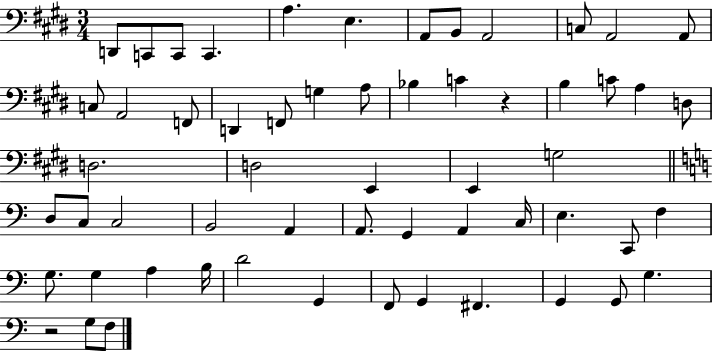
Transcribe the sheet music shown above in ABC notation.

X:1
T:
M:3/4
L:1/8
K:E clef=bass
=D,, =C,, =C,, =C,,3 | A,3 E,3 | A,, B,, A,,4 | =C, A,,4 A,, |
=C, A,,4 =F,, | =D,,2 =F,, =G,2 A, | _B,2 =C2 z2 | B,2 =C A,2 =D, |
=D,6 | =D,4 E,,2 | E,,2 =G,4 ||
K:C clef=bass
D, C, C,4 | B,,4 A,,2 | A,,3/2 G,,2 A,,2 C,/2 | E,3 C,, F,2 |
G,3/2 G,2 A,2 B,/2 | D4 G,,2 | F,, G,,2 ^F,,3 | G,,2 G,, G,3 |
z4 G, F, |]